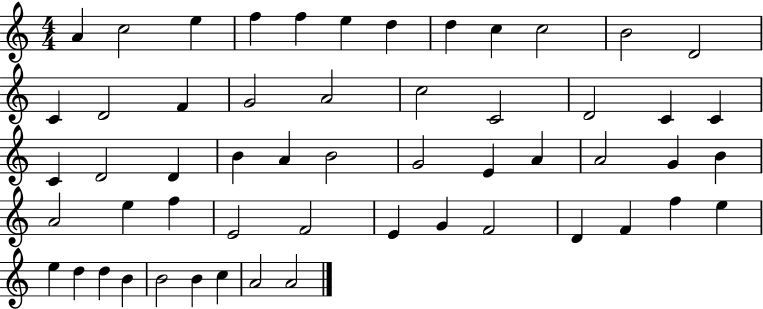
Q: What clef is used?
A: treble